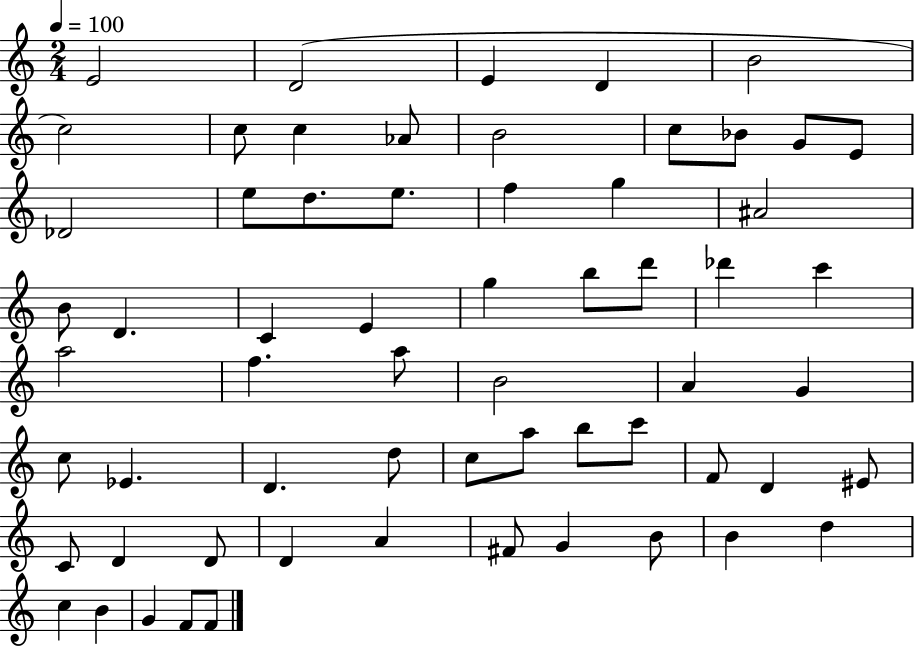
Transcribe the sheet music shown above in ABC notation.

X:1
T:
M:2/4
L:1/8
Q:1/4=100
K:C
E4 | (D4 | E2 D2 | B4 |
c4) | c c2 _A | B4 | c _B G E |
_D4 | e d3/2 e3/2 | f2 g2 | ^A4 |
B D3 | C2 E2 | g2 b d' | _d'2 c'2 |
a4 | f3 a | B4 | A2 G2 |
c _E3 | D3 d | c a b c' | F D2 ^E |
C D2 D | D2 A2 | ^F G2 B | B2 d2 |
c2 B2 | G2 F F |]